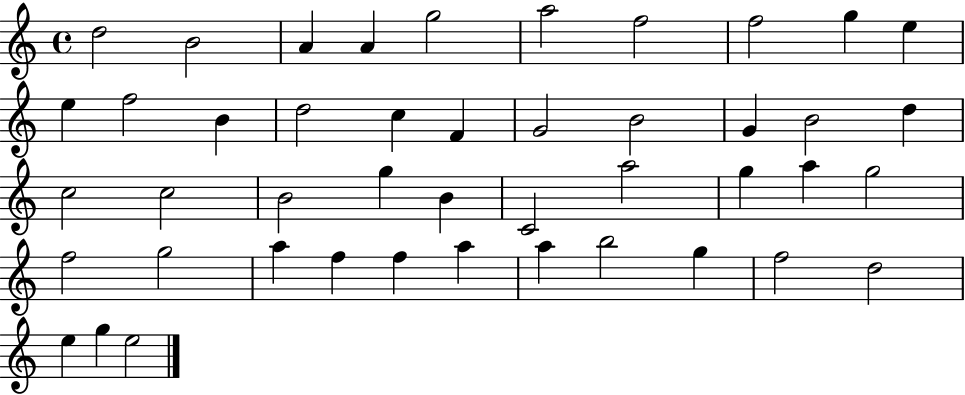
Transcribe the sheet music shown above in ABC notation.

X:1
T:
M:C
L:1/8
K:C
d4 B4 | A2 A2 g4 | a4 f4 | f4 g2 e2 |
e2 f4 B2 | d4 c2 F2 | G4 B4 | G2 B4 d2 |
c4 c4 | B4 g2 B2 | C4 a4 | g2 a2 g4 |
f4 g4 | a2 f2 f2 a2 | a2 b4 g2 | f4 d4 |
e2 g2 e4 |]